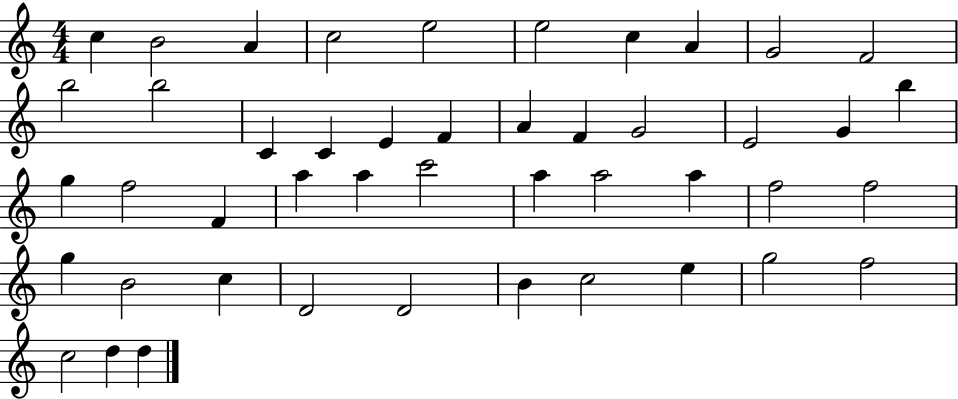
C5/q B4/h A4/q C5/h E5/h E5/h C5/q A4/q G4/h F4/h B5/h B5/h C4/q C4/q E4/q F4/q A4/q F4/q G4/h E4/h G4/q B5/q G5/q F5/h F4/q A5/q A5/q C6/h A5/q A5/h A5/q F5/h F5/h G5/q B4/h C5/q D4/h D4/h B4/q C5/h E5/q G5/h F5/h C5/h D5/q D5/q